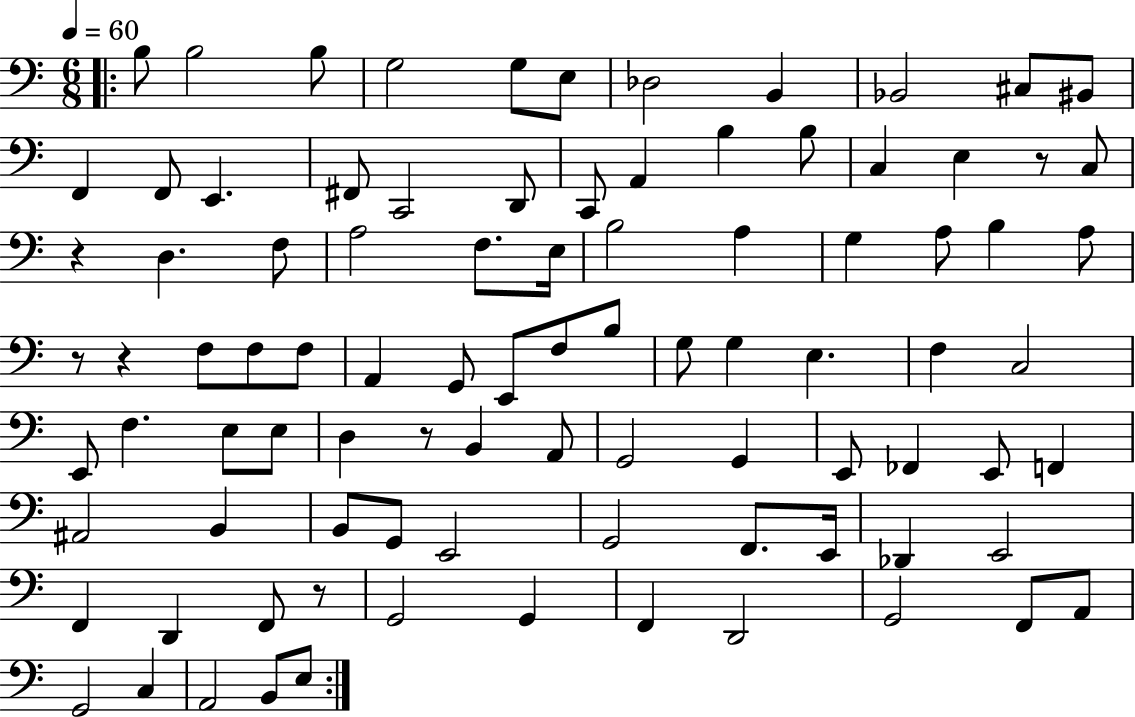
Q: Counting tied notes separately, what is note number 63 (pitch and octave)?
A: B2